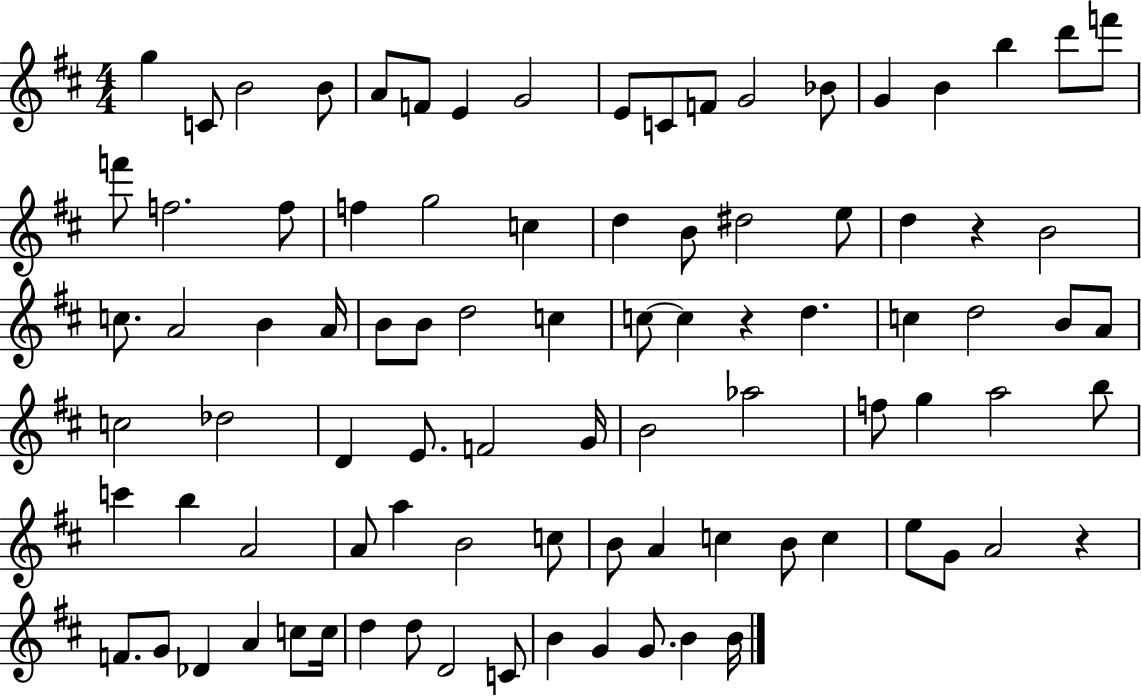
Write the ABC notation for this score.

X:1
T:
M:4/4
L:1/8
K:D
g2 =C B4 B | A =F E2 G4 | E =C =F G4 _B | G2 B2 b2 d' =f' |
=f' =f6 =f | =f2 g4 =c2 | d2 B ^d4 e | d2 z2 B4 |
=c3/2 A4 B2 A/2 | B B d4 =c2 | =c- =c2 z2 d3 | =c2 d4 B A |
=c4 _d4 | D2 E3/2 =F4 G/2 | B4 _a4 | =f g2 a4 b |
=c'2 b2 A4 | A a2 B4 =c | B A2 =c2 B =c2 | e G A4 z2 |
=F3/2 G _D2 A2 =c =c/2 | d2 d D4 =C | B2 G2 G3/2 B2 B/2 |]